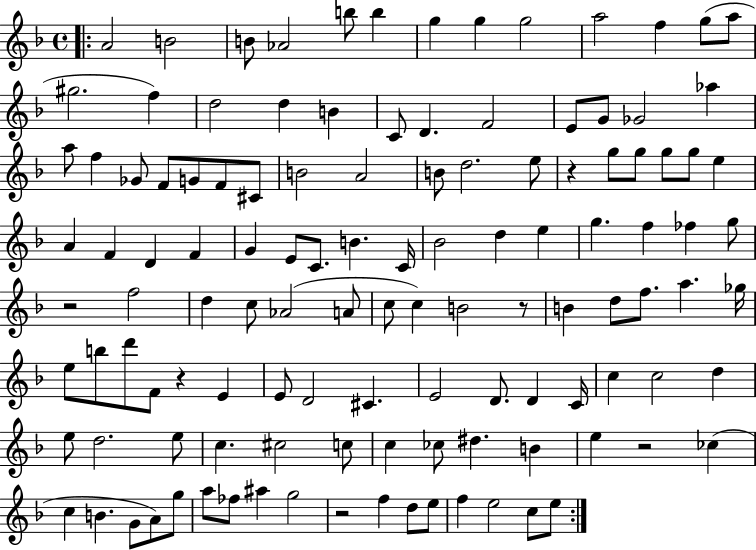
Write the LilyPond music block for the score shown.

{
  \clef treble
  \time 4/4
  \defaultTimeSignature
  \key f \major
  \repeat volta 2 { \bar ".|:" a'2 b'2 | b'8 aes'2 b''8 b''4 | g''4 g''4 g''2 | a''2 f''4 g''8( a''8 | \break gis''2. f''4) | d''2 d''4 b'4 | c'8 d'4. f'2 | e'8 g'8 ges'2 aes''4 | \break a''8 f''4 ges'8 f'8 g'8 f'8 cis'8 | b'2 a'2 | b'8 d''2. e''8 | r4 g''8 g''8 g''8 g''8 e''4 | \break a'4 f'4 d'4 f'4 | g'4 e'8 c'8. b'4. c'16 | bes'2 d''4 e''4 | g''4. f''4 fes''4 g''8 | \break r2 f''2 | d''4 c''8 aes'2( a'8 | c''8 c''4) b'2 r8 | b'4 d''8 f''8. a''4. ges''16 | \break e''8 b''8 d'''8 f'8 r4 e'4 | e'8 d'2 cis'4. | e'2 d'8. d'4 c'16 | c''4 c''2 d''4 | \break e''8 d''2. e''8 | c''4. cis''2 c''8 | c''4 ces''8 dis''4. b'4 | e''4 r2 ces''4( | \break c''4 b'4. g'8 a'8) g''8 | a''8 fes''8 ais''4 g''2 | r2 f''4 d''8 e''8 | f''4 e''2 c''8 e''8 | \break }
}